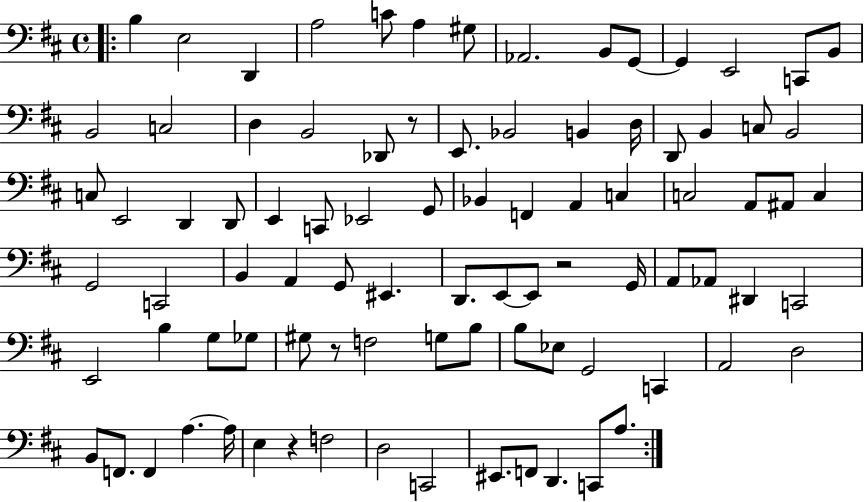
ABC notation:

X:1
T:
M:C
L:1/8
K:D clef=bass
|: B,2 E,4 D,,2 | A,4 =C A,2 ^G, | _A,,6 B,, G,,- | G,,2 E,,4 =C,, B,, |
B,,4 =C,4 | D,2 B,,4 _D,, z | E,,3/2 _B,,4 =B,,2 D,/2 | D,, B,,2 =C, B,,4 |
=C, E,,4 D,,2 D,, | E,,2 =C,, _E,,4 G,, | _B,,2 =F,,2 A,,2 =C,2 | =C,4 A,, ^A,, =C,2 |
G,,4 =C,,4 | B,,2 A,,2 G,, ^E,,3 | D,,3/2 E,,- E,, z4 G,,/2 | A,, _A,, ^D,,2 =C,,4 |
E,,4 B,2 G, _G, | ^G, z =F,4 =G, B, | B, _E, G,,4 =C,,2 | A,,4 D,4 |
B,, =F,,3/2 =F,,2 A,3- A,/2 | E,2 z2 =F,4 | D,4 =C,,4 | ^E,,3/2 =F,, D,,3 =C,, A,3/2 :|